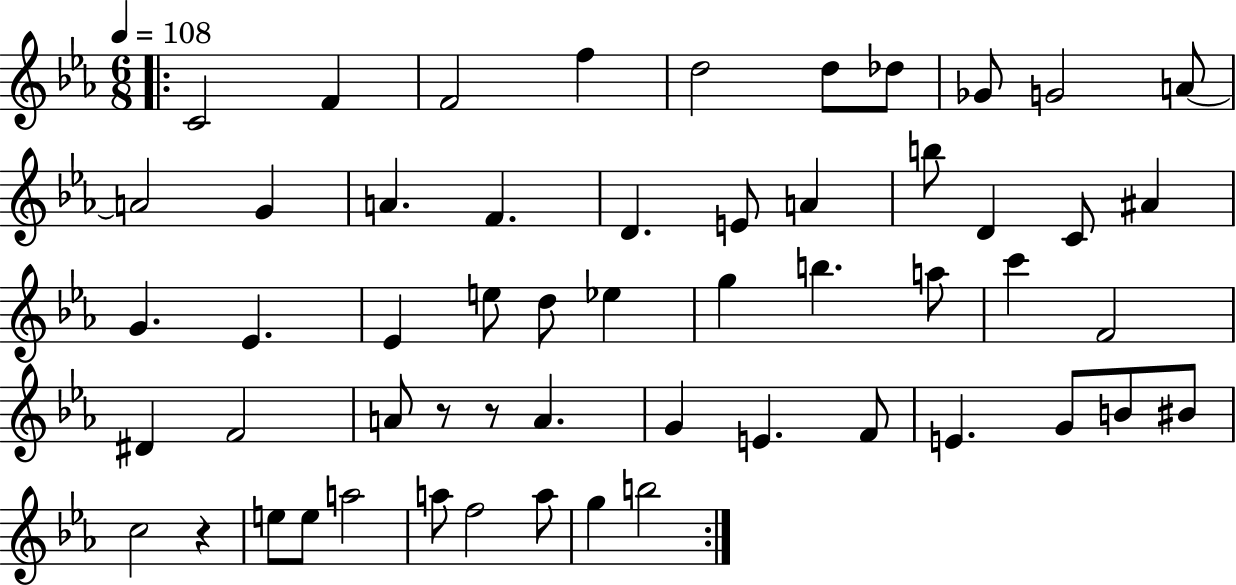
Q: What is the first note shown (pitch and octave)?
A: C4